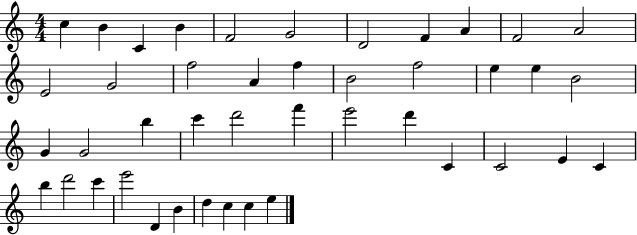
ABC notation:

X:1
T:
M:4/4
L:1/8
K:C
c2 B2 C2 B2 | F4 G4 | D4 F2 A2 | F4 A4 |
E4 G4 | f4 A2 f2 | B4 f4 | e2 e2 B4 |
G2 G4 b2 | c'2 d'4 f'2 | e'4 d'2 C2 | C4 E2 C2 |
b2 d'4 c'2 | e'4 D2 B2 | d2 c2 c2 e2 |]